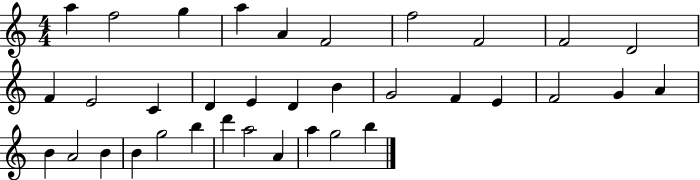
A5/q F5/h G5/q A5/q A4/q F4/h F5/h F4/h F4/h D4/h F4/q E4/h C4/q D4/q E4/q D4/q B4/q G4/h F4/q E4/q F4/h G4/q A4/q B4/q A4/h B4/q B4/q G5/h B5/q D6/q A5/h A4/q A5/q G5/h B5/q